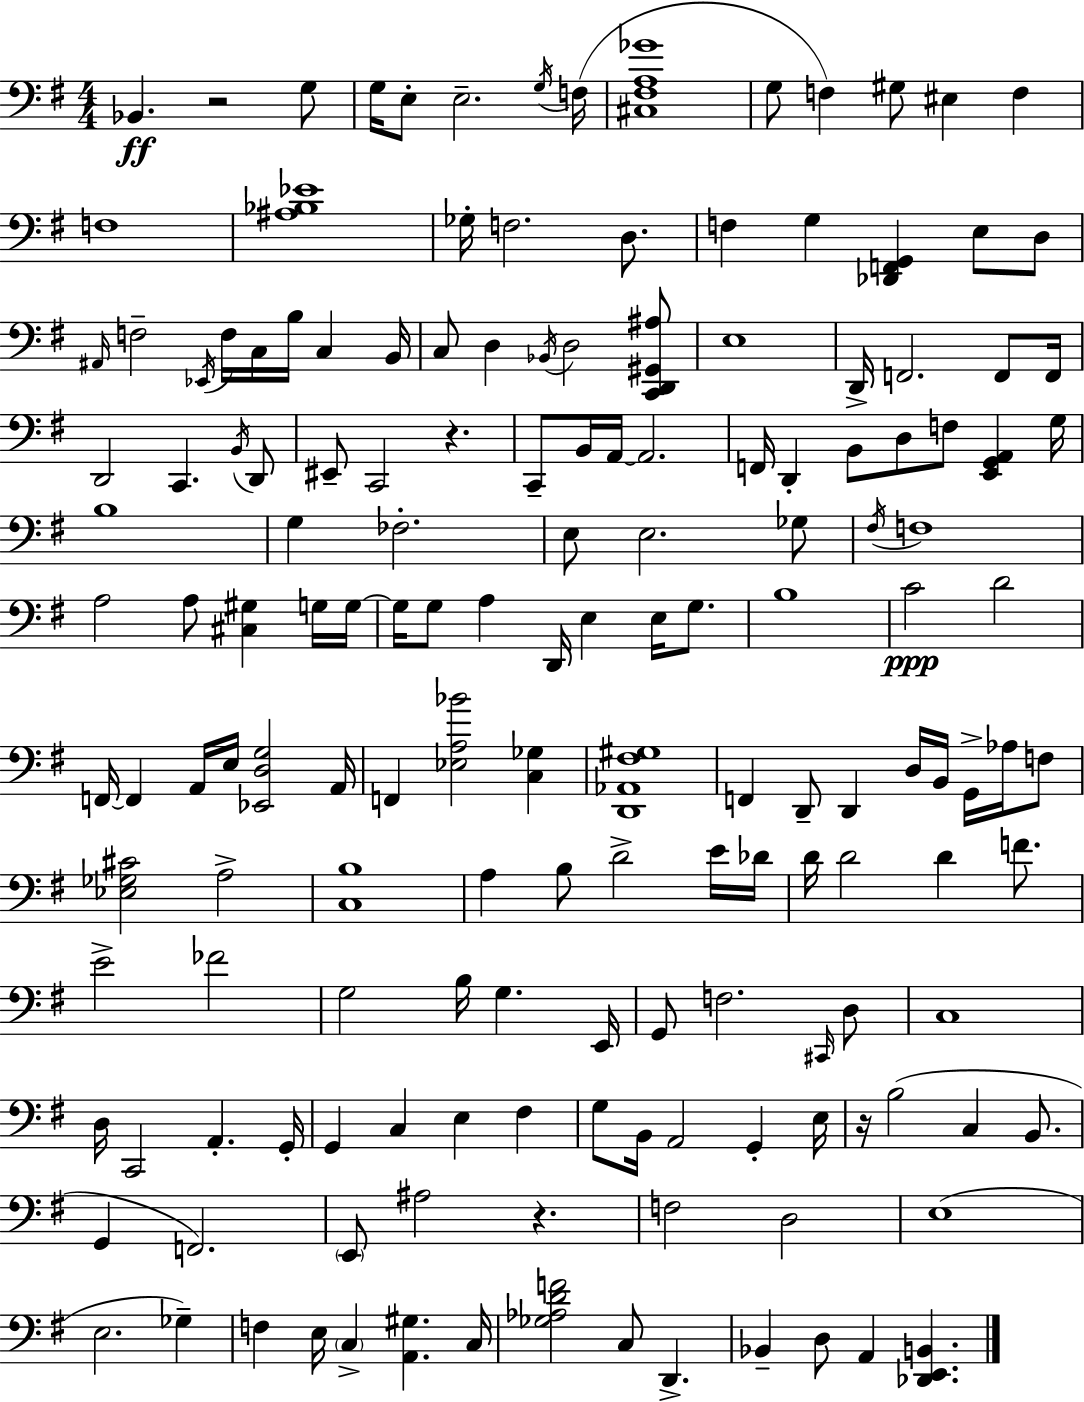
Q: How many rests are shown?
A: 4